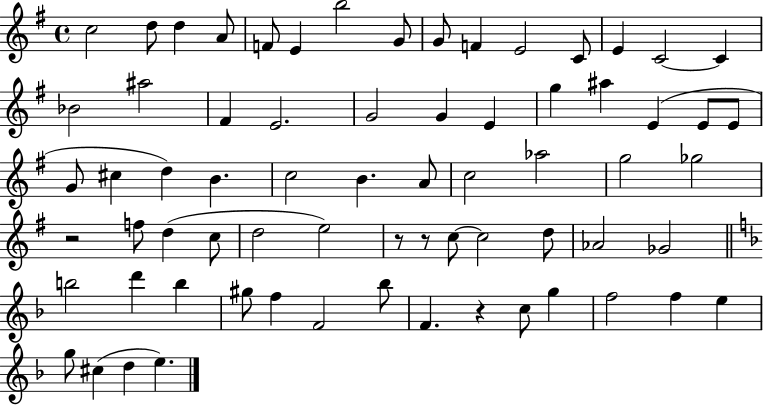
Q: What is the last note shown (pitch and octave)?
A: E5